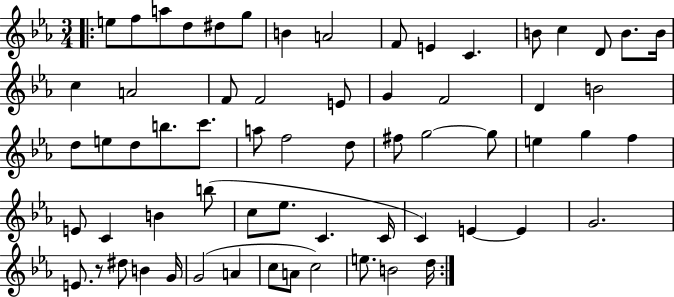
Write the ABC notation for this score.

X:1
T:
M:3/4
L:1/8
K:Eb
|: =e f =a d ^d g | =B2 =A4 | F =E2 C3 | =B c2 D =B3/2 =B/2 |
c2 =A4 | F F4 =E | G2 F4 | D2 =B4 |
d =e d =b3/2 c'3/2 | =a f4 d | ^f g4- g | =e2 g2 f2 |
=E C2 =B2 (=b | c e3/2 C3 C/2 | C2) =E2- =E2 | G6 |
=E3/2 z ^d =B2 G/2 | (G4 =A2 | c =A c4) | =e3/2 =B4 d/2 :|